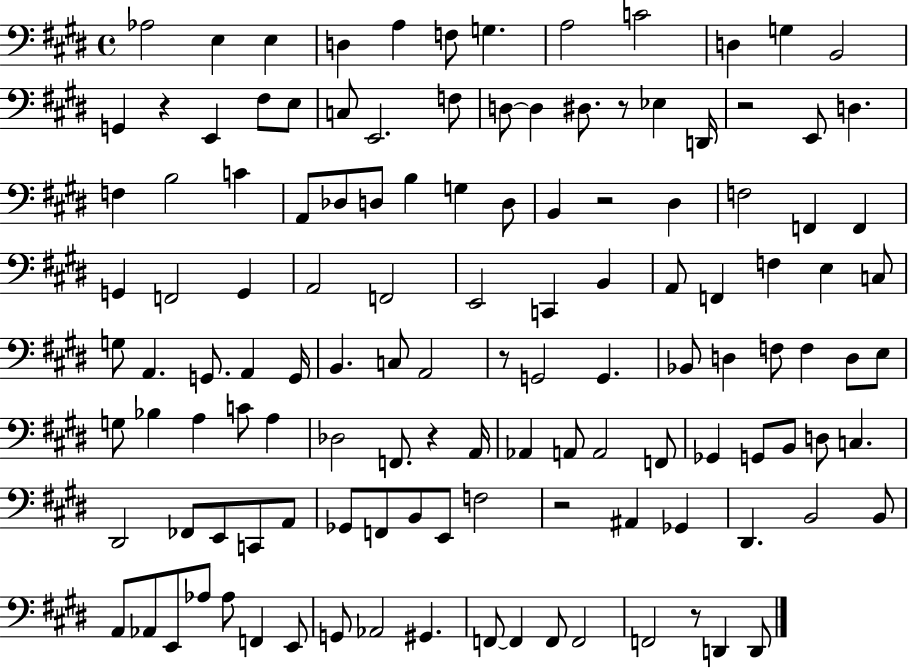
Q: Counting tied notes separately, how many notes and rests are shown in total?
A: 126